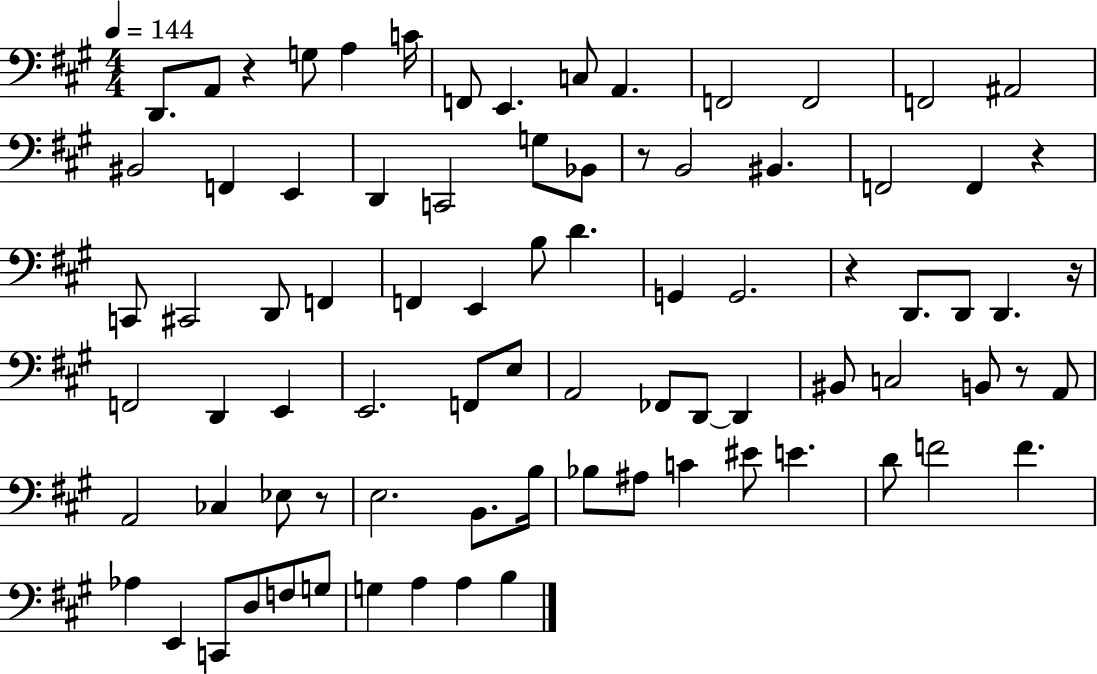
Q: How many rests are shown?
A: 7